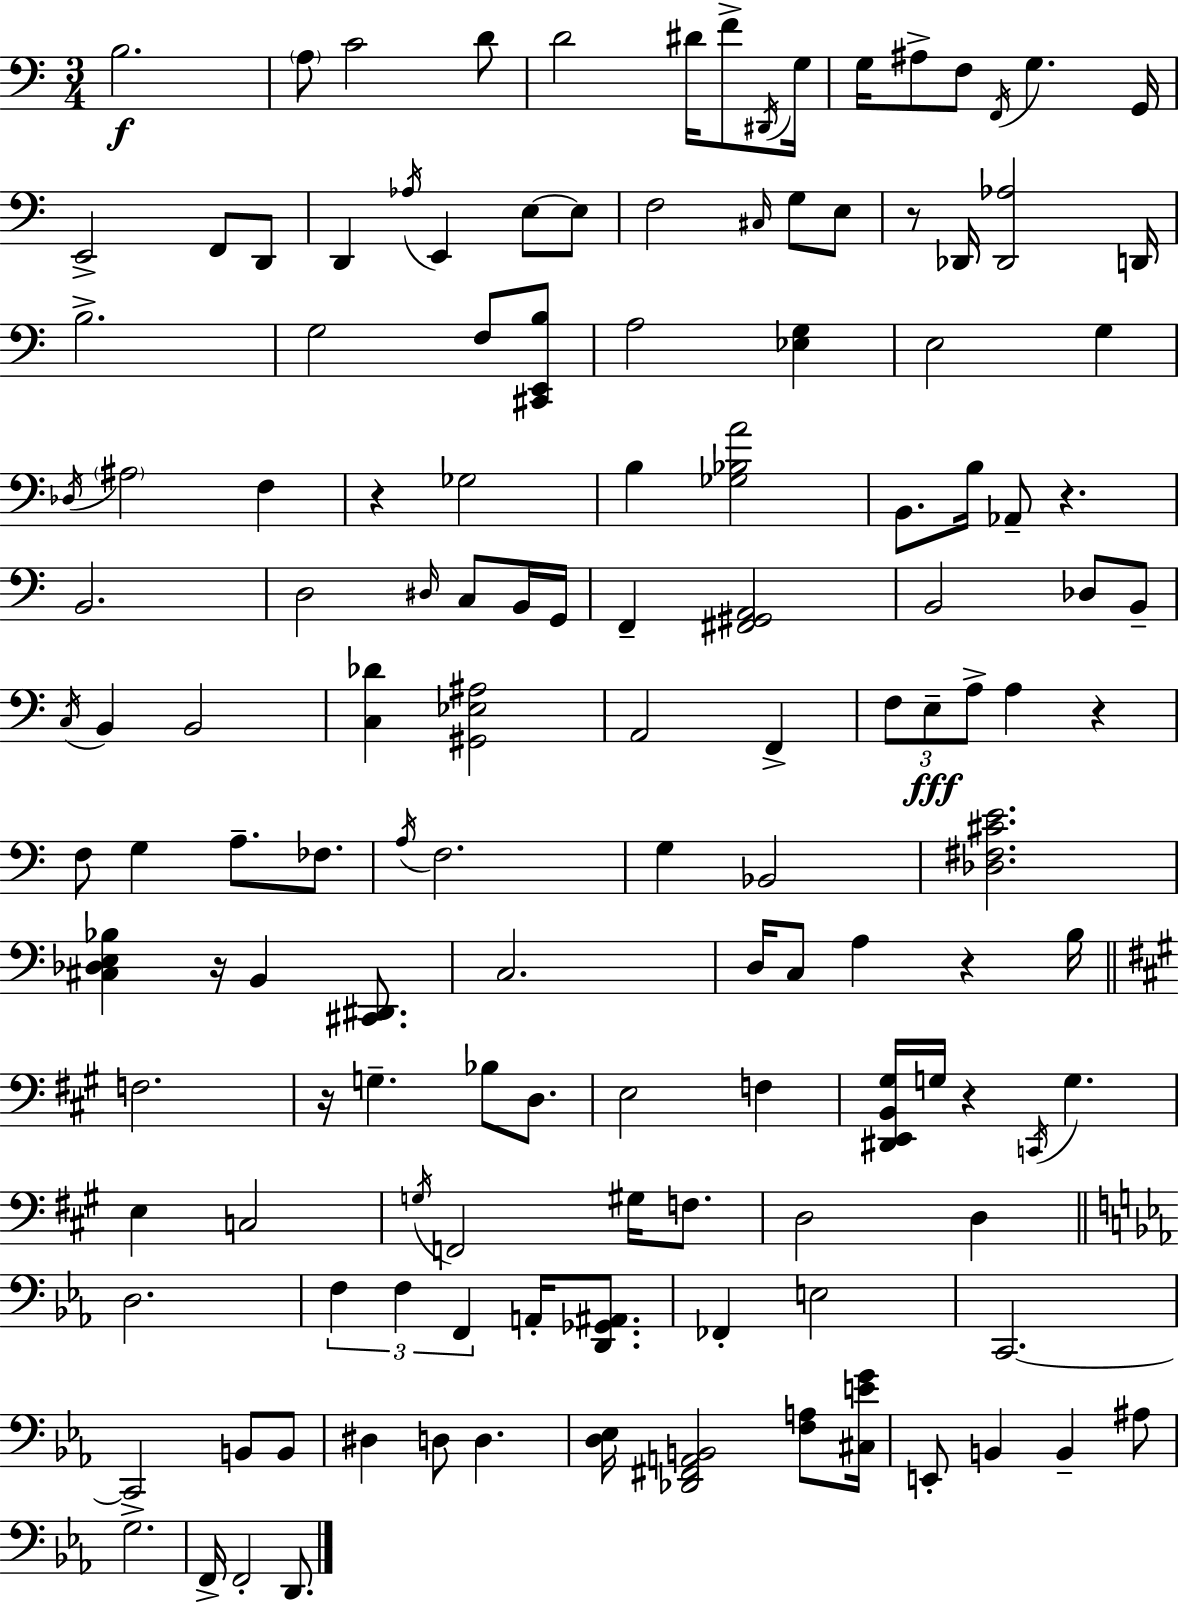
X:1
T:
M:3/4
L:1/8
K:Am clef=bass
!f!B,6 | A, C4 D | D4 ^D/2 !accent!F {/^D,,/2} G,/2 | G,/2 !accent!^A, F, {/F,,/2} G,3 G,,/2 |
!accent!E,,4 F,, D,, | D,,2 {/_A,/2} E,,2 E,- E, | F,4 {^C,/2} G, E, | z _D,,/2 [_D,,_A,]4 =D,,/2 |
!accent!B,6 | G,4 F, [^C,,E,,B,] | A,4 [_E,G,]2 | E,4 G,2 |
{/_D,/2} ^A,4 F,2 | z2 _G,4 | B,2 [_G,_B,A]4 | B,,3/2 B,/2 !tenuto!_A,, z3 |
B,,6 | D,4 {^D,/2} C, B,,/2 G,,/2 | !tenuto!F,,2 [^F,,^G,,A,,]4 | B,,4 _D, !tenuto!B,, |
{/C,/2} B,,2 B,,4 | [C,_D]2 [^G,,_E,^A,]4 | A,,4 !accent!F,,2 | (3F, !fff!!tenuto!E, !accent!A, A,2 z2 |
F, G,2 !tenuto!A,3/2 _F,3/2 | {/A,/2} F,6 | G,2 _B,,4 | [_D,^F,^CE]6 |
[^C,_D,E,_B,]2 z/2 =B,,2 [^C,,^D,,]3/2 | C,6 | D,/2 C, A,2 z2 B,/2 ||
K:A clef=bass
=F,6 | z/2 !tenuto!=G,3 _B, D,3/2 | E,4 =F,2 | [^D,,E,,B,,G,]/2 =G,/2 z2 {/=C,,/2} =G,3 |
E,2 =C,4 | {/=G,/2} =F,,4 ^G,/2 =F,3/2 | D,4 D,2 ||
K:Eb clef=bass
D,6 | (3F,2 F,2 F,,2 .=A,,/2 [D,,_G,,^A,,]3/2 | ._F,,2 =E,4 | C,,6- |
!accent!C,,4 =B,, =B,, | ^D,2 =D, =D,3 | [D,E,]/2 [_D,,^F,,=A,,=B,,]4 [=F,=A,] [^C,=EG]/2 | .=E,, =B,,2 !tenuto!=B,,2 ^A, |
G,6 | !accent!F,,/2 .F,,4 D,,3/2 |]